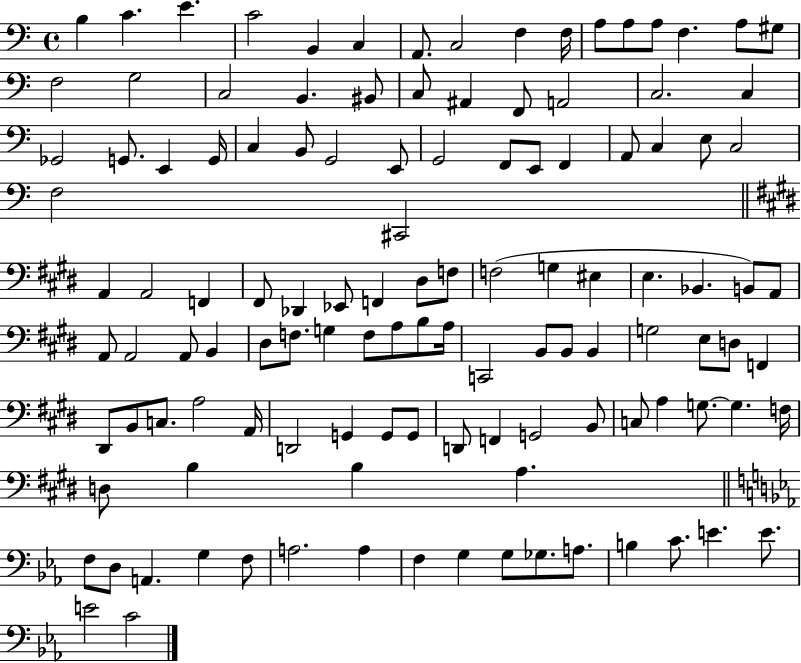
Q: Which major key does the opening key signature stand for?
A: C major